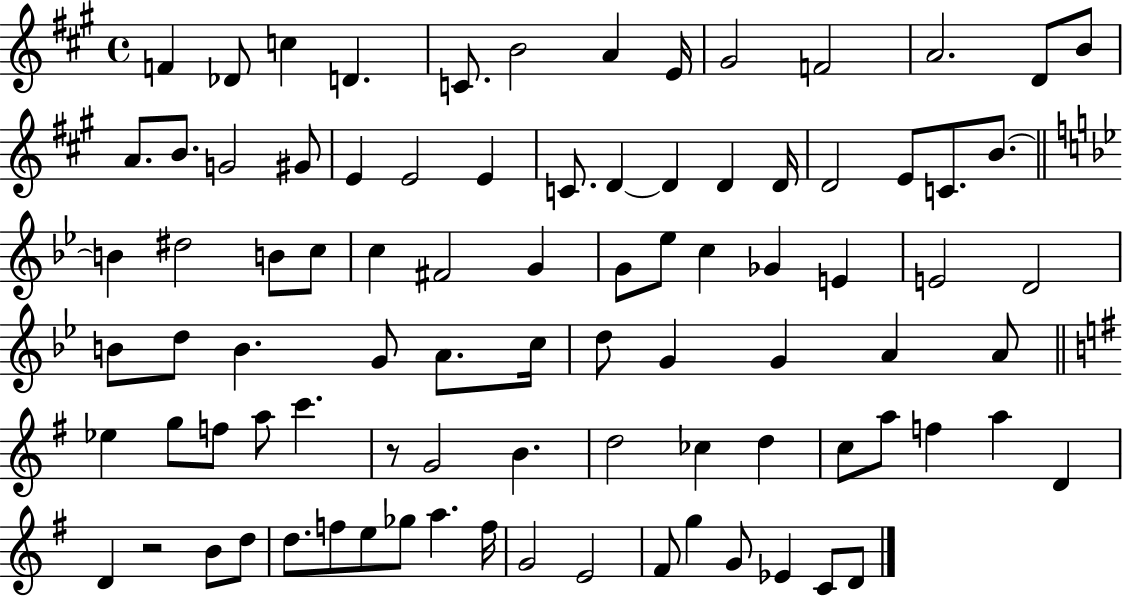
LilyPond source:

{
  \clef treble
  \time 4/4
  \defaultTimeSignature
  \key a \major
  f'4 des'8 c''4 d'4. | c'8. b'2 a'4 e'16 | gis'2 f'2 | a'2. d'8 b'8 | \break a'8. b'8. g'2 gis'8 | e'4 e'2 e'4 | c'8. d'4~ d'4 d'4 d'16 | d'2 e'8 c'8. b'8.~ | \break \bar "||" \break \key g \minor b'4 dis''2 b'8 c''8 | c''4 fis'2 g'4 | g'8 ees''8 c''4 ges'4 e'4 | e'2 d'2 | \break b'8 d''8 b'4. g'8 a'8. c''16 | d''8 g'4 g'4 a'4 a'8 | \bar "||" \break \key g \major ees''4 g''8 f''8 a''8 c'''4. | r8 g'2 b'4. | d''2 ces''4 d''4 | c''8 a''8 f''4 a''4 d'4 | \break d'4 r2 b'8 d''8 | d''8. f''8 e''8 ges''8 a''4. f''16 | g'2 e'2 | fis'8 g''4 g'8 ees'4 c'8 d'8 | \break \bar "|."
}